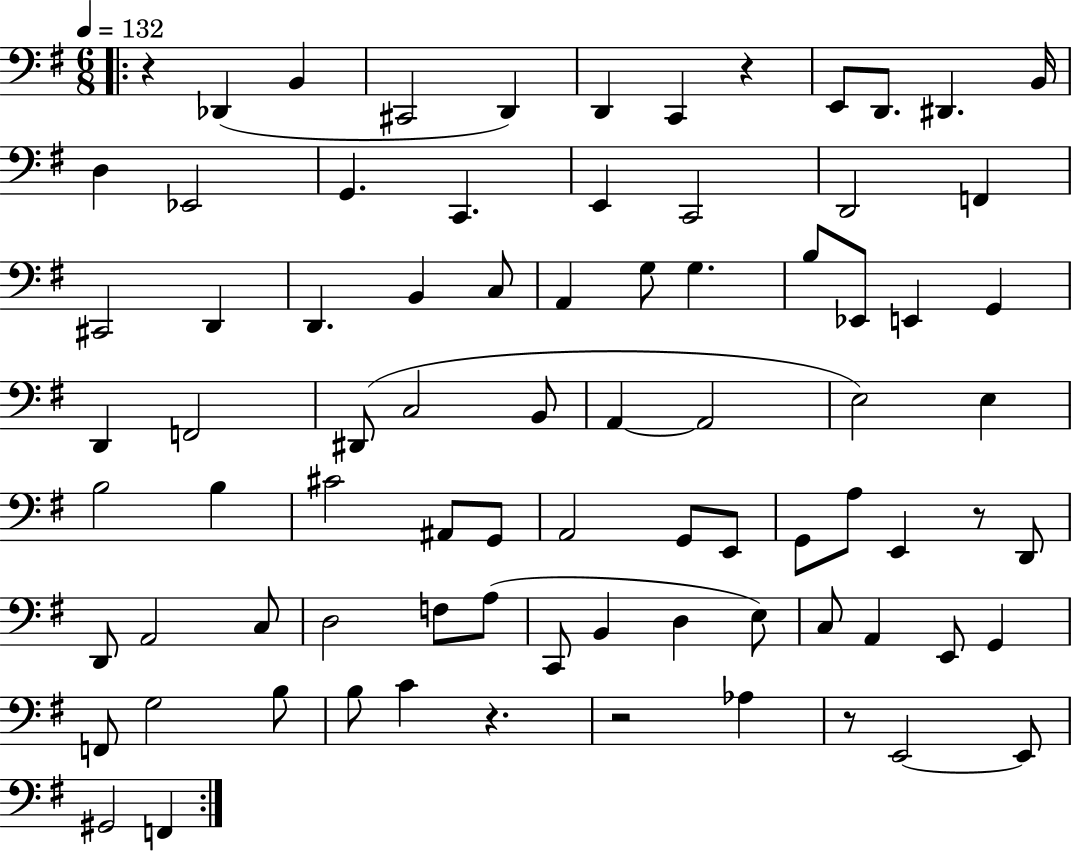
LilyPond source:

{
  \clef bass
  \numericTimeSignature
  \time 6/8
  \key g \major
  \tempo 4 = 132
  \repeat volta 2 { \bar ".|:" r4 des,4( b,4 | cis,2 d,4) | d,4 c,4 r4 | e,8 d,8. dis,4. b,16 | \break d4 ees,2 | g,4. c,4. | e,4 c,2 | d,2 f,4 | \break cis,2 d,4 | d,4. b,4 c8 | a,4 g8 g4. | b8 ees,8 e,4 g,4 | \break d,4 f,2 | dis,8( c2 b,8 | a,4~ a,2 | e2) e4 | \break b2 b4 | cis'2 ais,8 g,8 | a,2 g,8 e,8 | g,8 a8 e,4 r8 d,8 | \break d,8 a,2 c8 | d2 f8 a8( | c,8 b,4 d4 e8) | c8 a,4 e,8 g,4 | \break f,8 g2 b8 | b8 c'4 r4. | r2 aes4 | r8 e,2~ e,8 | \break gis,2 f,4 | }
}